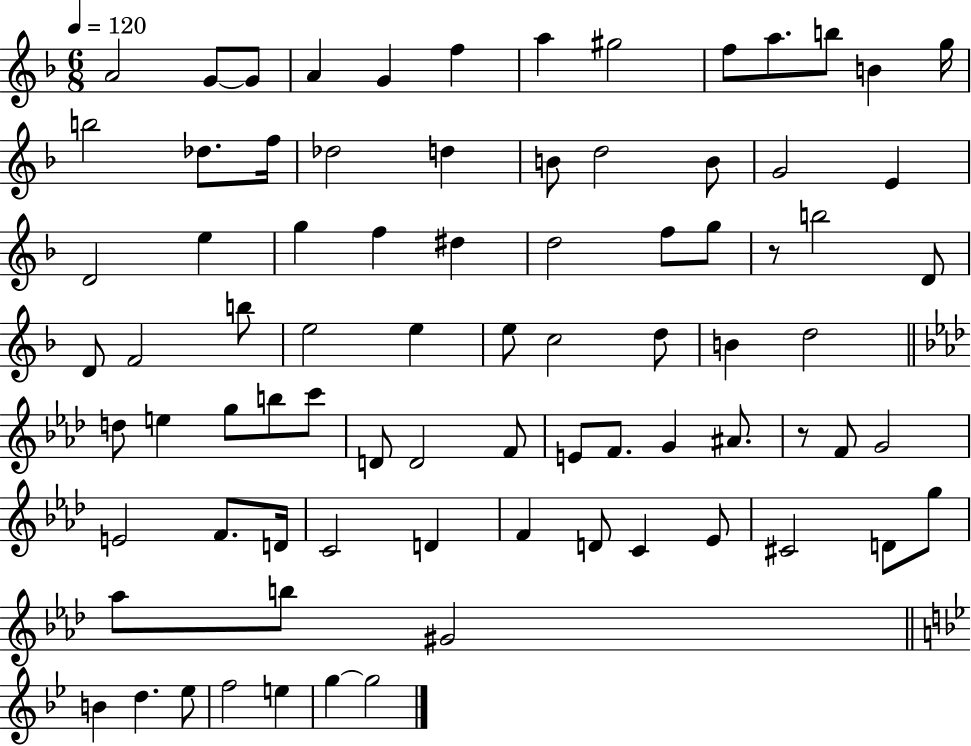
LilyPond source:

{
  \clef treble
  \numericTimeSignature
  \time 6/8
  \key f \major
  \tempo 4 = 120
  a'2 g'8~ g'8 | a'4 g'4 f''4 | a''4 gis''2 | f''8 a''8. b''8 b'4 g''16 | \break b''2 des''8. f''16 | des''2 d''4 | b'8 d''2 b'8 | g'2 e'4 | \break d'2 e''4 | g''4 f''4 dis''4 | d''2 f''8 g''8 | r8 b''2 d'8 | \break d'8 f'2 b''8 | e''2 e''4 | e''8 c''2 d''8 | b'4 d''2 | \break \bar "||" \break \key aes \major d''8 e''4 g''8 b''8 c'''8 | d'8 d'2 f'8 | e'8 f'8. g'4 ais'8. | r8 f'8 g'2 | \break e'2 f'8. d'16 | c'2 d'4 | f'4 d'8 c'4 ees'8 | cis'2 d'8 g''8 | \break aes''8 b''8 gis'2 | \bar "||" \break \key bes \major b'4 d''4. ees''8 | f''2 e''4 | g''4~ g''2 | \bar "|."
}